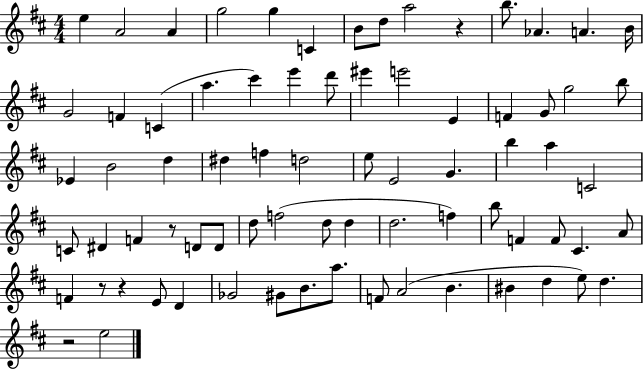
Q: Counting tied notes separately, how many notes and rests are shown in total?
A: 75